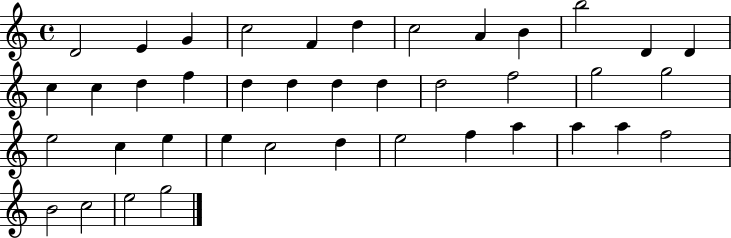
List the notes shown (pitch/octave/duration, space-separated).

D4/h E4/q G4/q C5/h F4/q D5/q C5/h A4/q B4/q B5/h D4/q D4/q C5/q C5/q D5/q F5/q D5/q D5/q D5/q D5/q D5/h F5/h G5/h G5/h E5/h C5/q E5/q E5/q C5/h D5/q E5/h F5/q A5/q A5/q A5/q F5/h B4/h C5/h E5/h G5/h